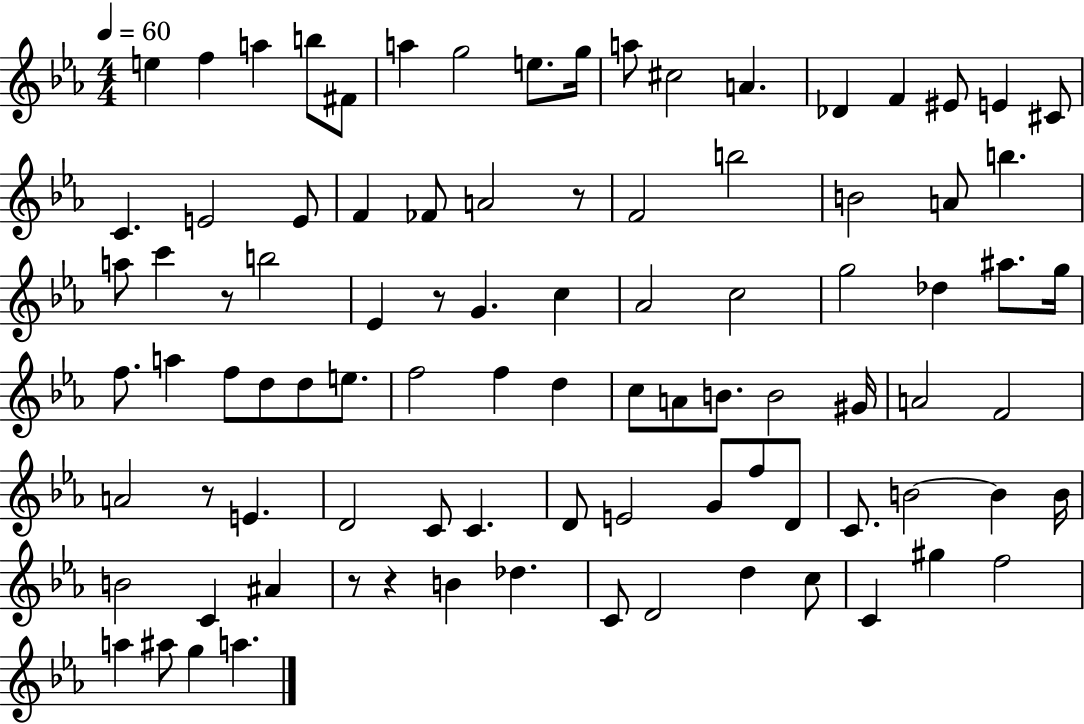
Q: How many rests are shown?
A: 6